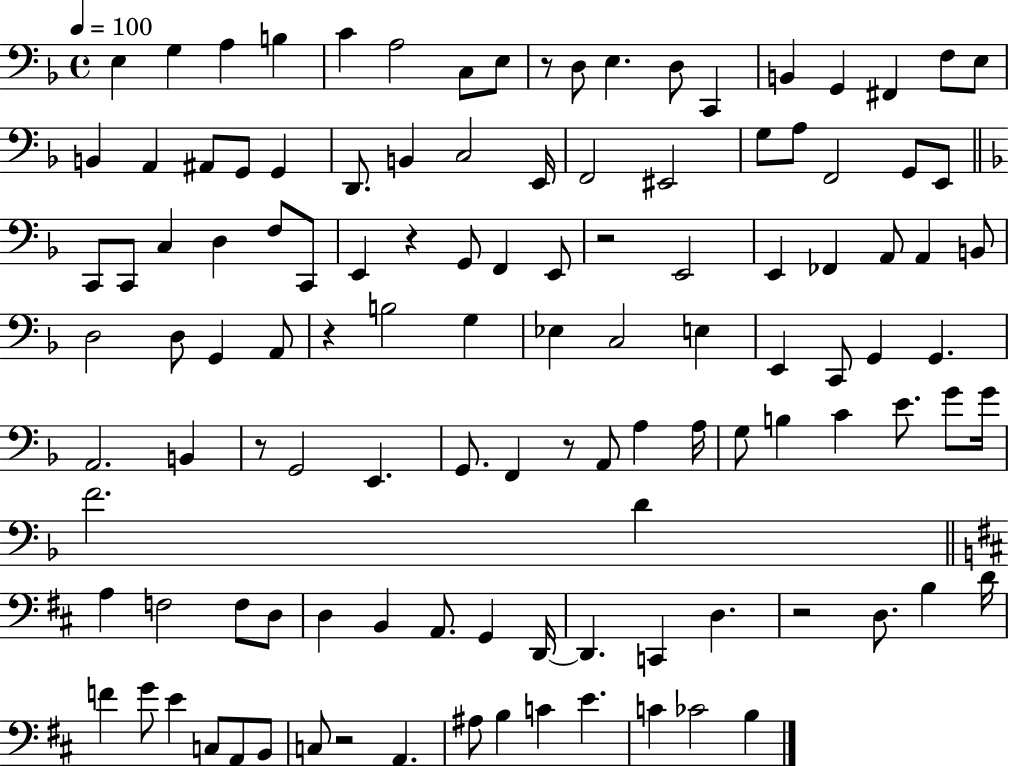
{
  \clef bass
  \time 4/4
  \defaultTimeSignature
  \key f \major
  \tempo 4 = 100
  e4 g4 a4 b4 | c'4 a2 c8 e8 | r8 d8 e4. d8 c,4 | b,4 g,4 fis,4 f8 e8 | \break b,4 a,4 ais,8 g,8 g,4 | d,8. b,4 c2 e,16 | f,2 eis,2 | g8 a8 f,2 g,8 e,8 | \break \bar "||" \break \key f \major c,8 c,8 c4 d4 f8 c,8 | e,4 r4 g,8 f,4 e,8 | r2 e,2 | e,4 fes,4 a,8 a,4 b,8 | \break d2 d8 g,4 a,8 | r4 b2 g4 | ees4 c2 e4 | e,4 c,8 g,4 g,4. | \break a,2. b,4 | r8 g,2 e,4. | g,8. f,4 r8 a,8 a4 a16 | g8 b4 c'4 e'8. g'8 g'16 | \break f'2. d'4 | \bar "||" \break \key d \major a4 f2 f8 d8 | d4 b,4 a,8. g,4 d,16~ | d,4. c,4 d4. | r2 d8. b4 d'16 | \break f'4 g'8 e'4 c8 a,8 b,8 | c8 r2 a,4. | ais8 b4 c'4 e'4. | c'4 ces'2 b4 | \break \bar "|."
}